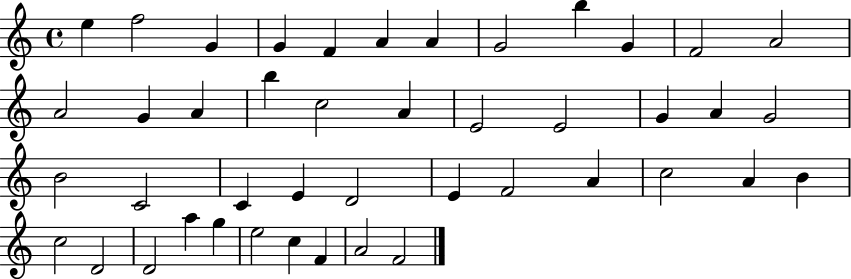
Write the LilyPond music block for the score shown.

{
  \clef treble
  \time 4/4
  \defaultTimeSignature
  \key c \major
  e''4 f''2 g'4 | g'4 f'4 a'4 a'4 | g'2 b''4 g'4 | f'2 a'2 | \break a'2 g'4 a'4 | b''4 c''2 a'4 | e'2 e'2 | g'4 a'4 g'2 | \break b'2 c'2 | c'4 e'4 d'2 | e'4 f'2 a'4 | c''2 a'4 b'4 | \break c''2 d'2 | d'2 a''4 g''4 | e''2 c''4 f'4 | a'2 f'2 | \break \bar "|."
}